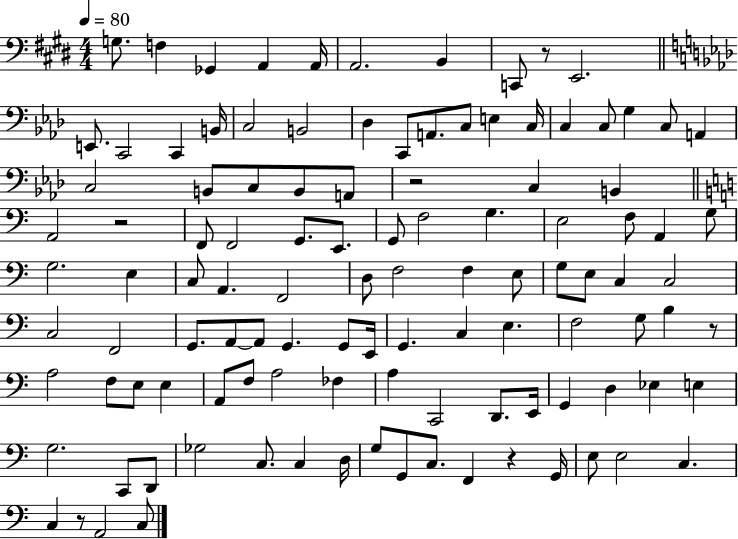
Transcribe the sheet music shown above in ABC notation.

X:1
T:
M:4/4
L:1/8
Q:1/4=80
K:E clef=bass
=G,3/2 =F,2 _G,,2 A,,2 A,,/2 | A,,6 B,,2 | =C,, z E,,6 ||
K:Ab clef=bass
=E,,3/2 C,,4 C,,2 =B,,/2 | C,4 =B,,4 | D,2 C,, =A,,3/2 C, =E,2 C,/2 | C,2 C, G,2 C, =A,,2 |
C,4 =B,, C, =B,, =A,, | z4 C,2 =B,,2 ||
K:C clef=bass
A,,4 z4 | F,, F,,4 G,,3/2 E,,3/2 | G,, F,4 G,3 | E,4 F, A,,2 G, |
G,6 E,2 | C, A,,3 F,,4 | D, F,4 F,2 E, | G, E, C,2 C,4 |
C,4 F,,4 | G,,3/2 A,,- A,, G,,3 G,, E,,/2 | G,,3 C,2 E,3 | F,4 G, B,2 z |
A,4 F, E, E,2 | A,, F, A,4 _F,2 | A,2 C,,4 D,,3/2 E,,/2 | G,,2 D,2 _E,2 =E,2 |
G,6 C,, D,, | _G,4 C,3/2 C,2 D,/2 | G, G,, C,3/2 F,,2 z2 G,,/2 | E, E,4 C,3 |
C,2 z A,,4 C, |]